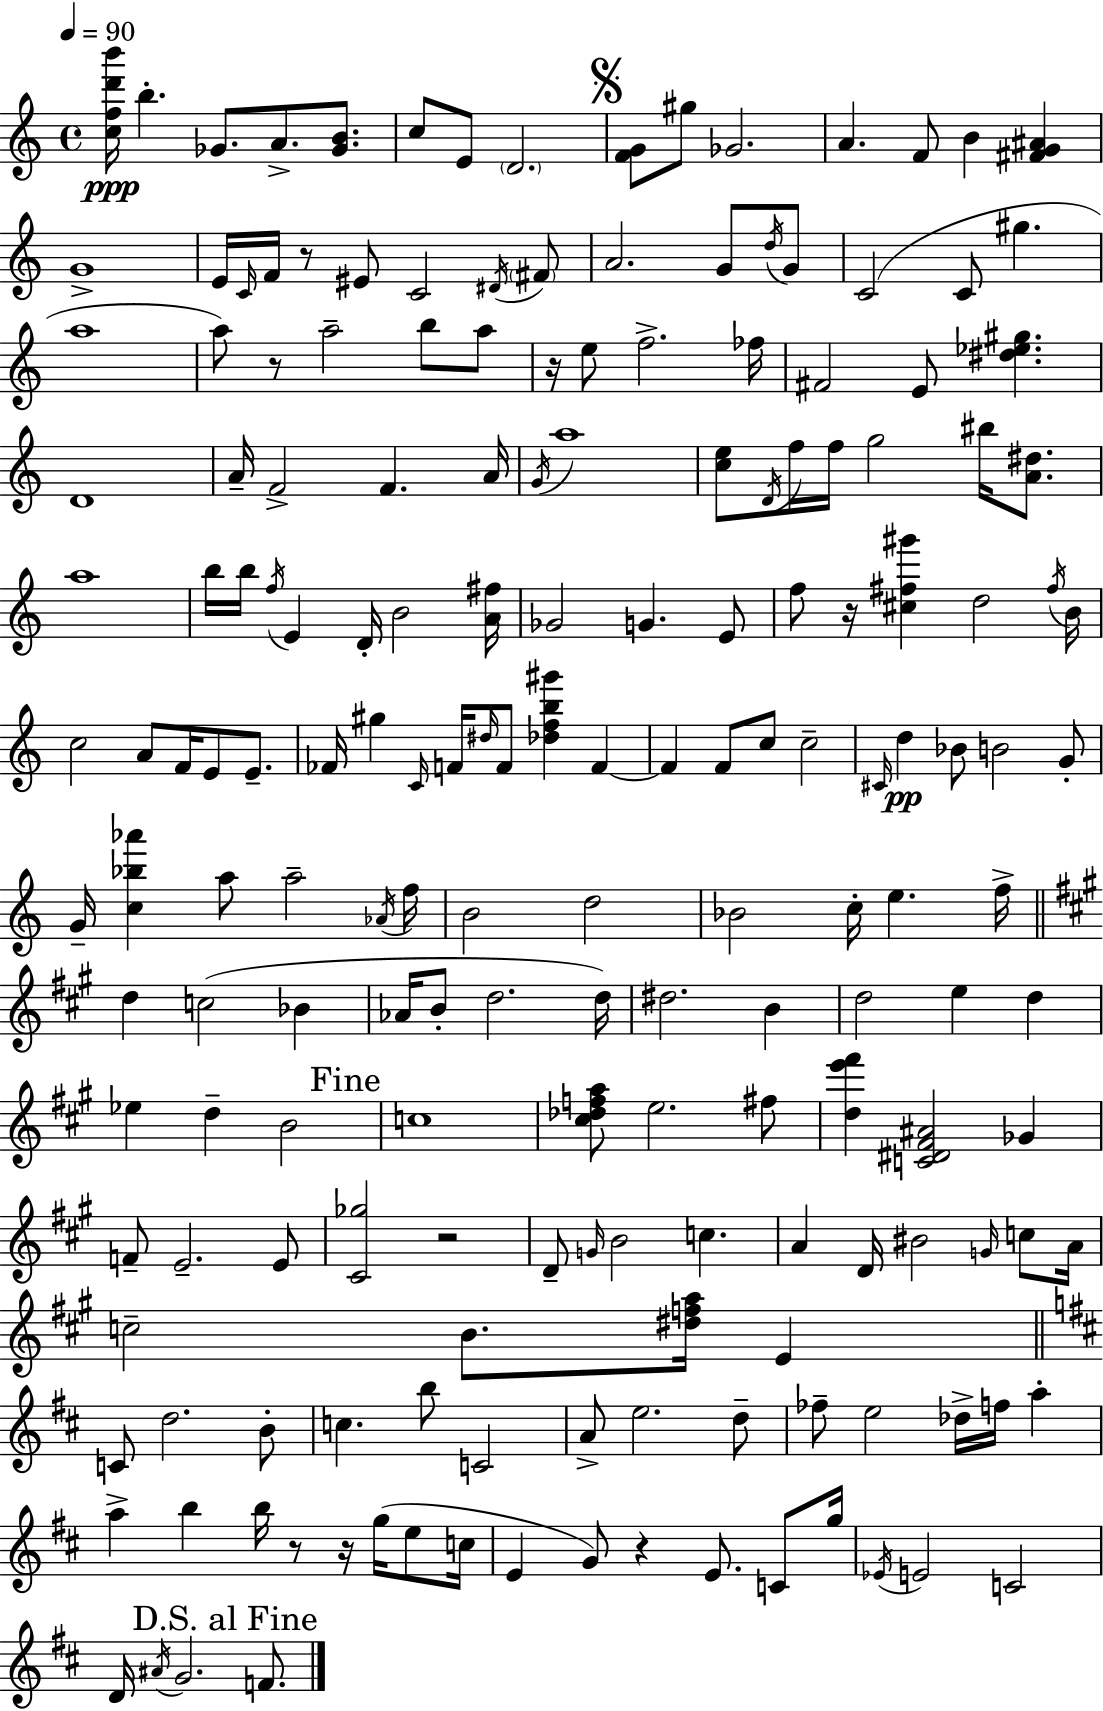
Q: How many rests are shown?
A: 8